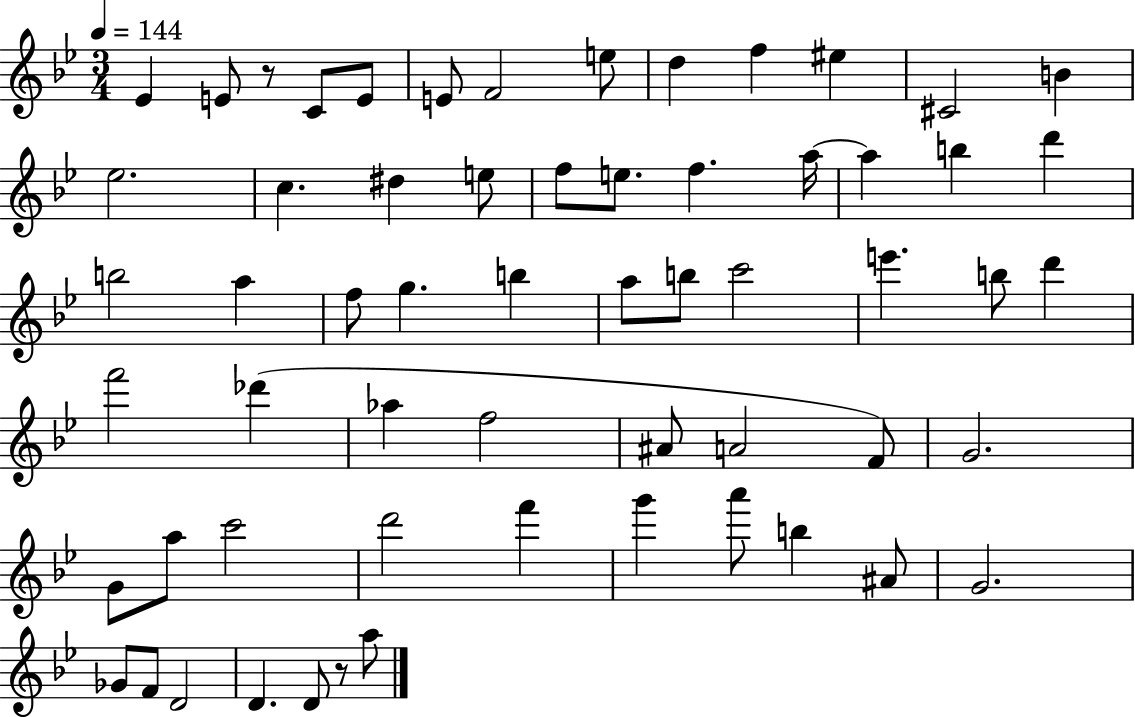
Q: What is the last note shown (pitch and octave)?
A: A5